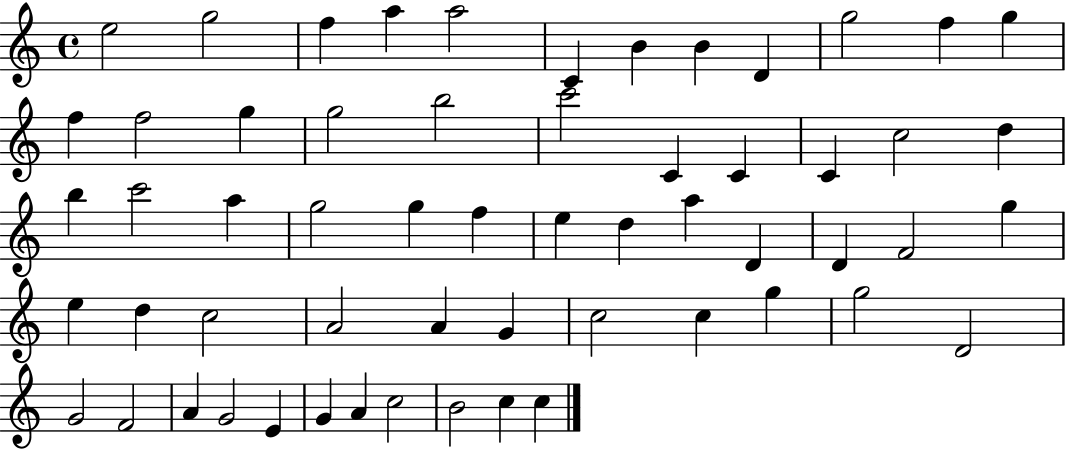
{
  \clef treble
  \time 4/4
  \defaultTimeSignature
  \key c \major
  e''2 g''2 | f''4 a''4 a''2 | c'4 b'4 b'4 d'4 | g''2 f''4 g''4 | \break f''4 f''2 g''4 | g''2 b''2 | c'''2 c'4 c'4 | c'4 c''2 d''4 | \break b''4 c'''2 a''4 | g''2 g''4 f''4 | e''4 d''4 a''4 d'4 | d'4 f'2 g''4 | \break e''4 d''4 c''2 | a'2 a'4 g'4 | c''2 c''4 g''4 | g''2 d'2 | \break g'2 f'2 | a'4 g'2 e'4 | g'4 a'4 c''2 | b'2 c''4 c''4 | \break \bar "|."
}